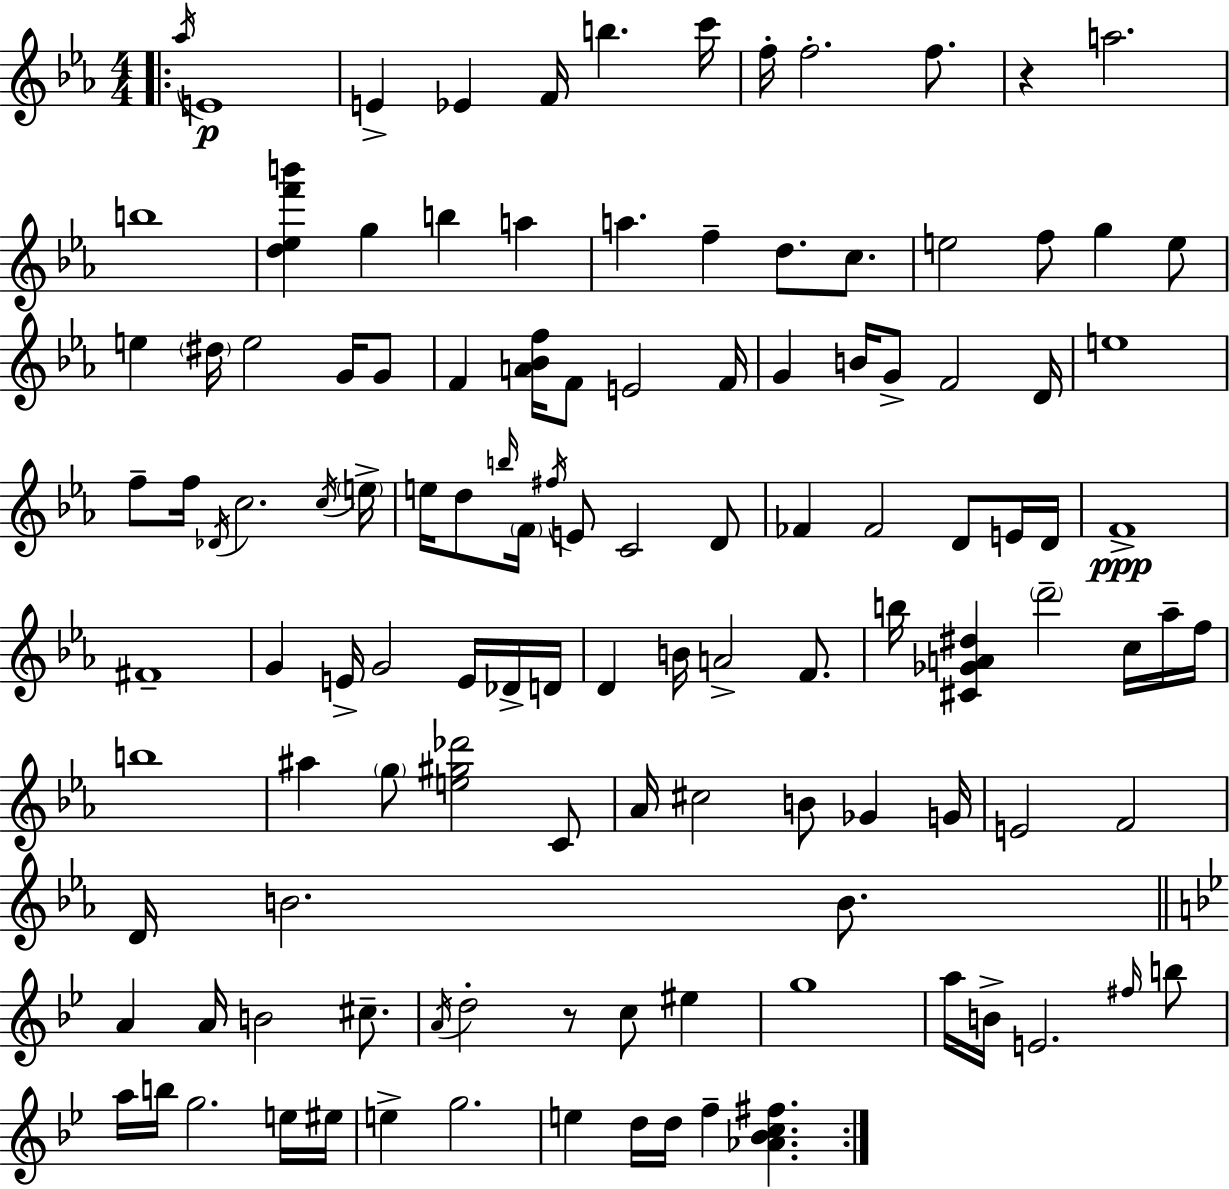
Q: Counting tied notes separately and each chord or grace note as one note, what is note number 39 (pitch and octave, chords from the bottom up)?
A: D4